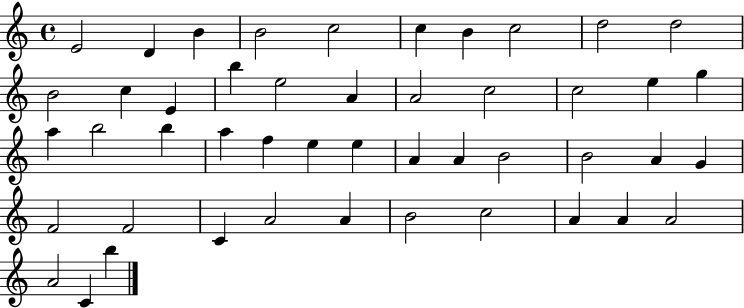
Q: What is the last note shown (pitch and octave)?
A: B5